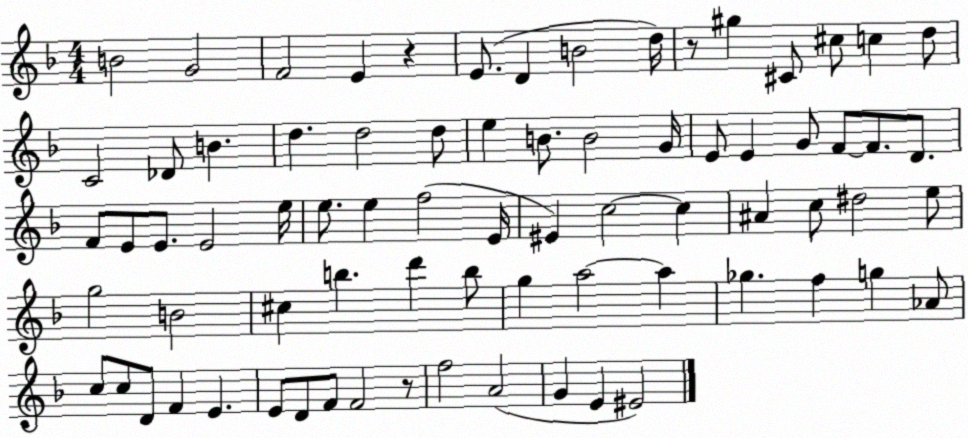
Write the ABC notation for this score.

X:1
T:
M:4/4
L:1/8
K:F
=B4 G4 | F4 E2 z2 | (E3/2 D2 =B4 d/2) | z ^g2 ^C ^c =c2 d |
C4 _D =B3 | d3 d4 d | e2 =B3/2 =B4 G/2 | E E2 G F- F3/2 D3/2 |
F E E3/2 E4 e/2 | e3/2 e2 (f4 E/2 | ^E2) c4- c2 | ^A2 c ^d4 e |
g4 =B4 | ^c2 =b3 d'2 =b | g2 a4- a2 | _g3 f2 =g2 _A |
c c D F2 E3 | E D F F4 z | f4 (A4 | G2 E2 ^E4) |]